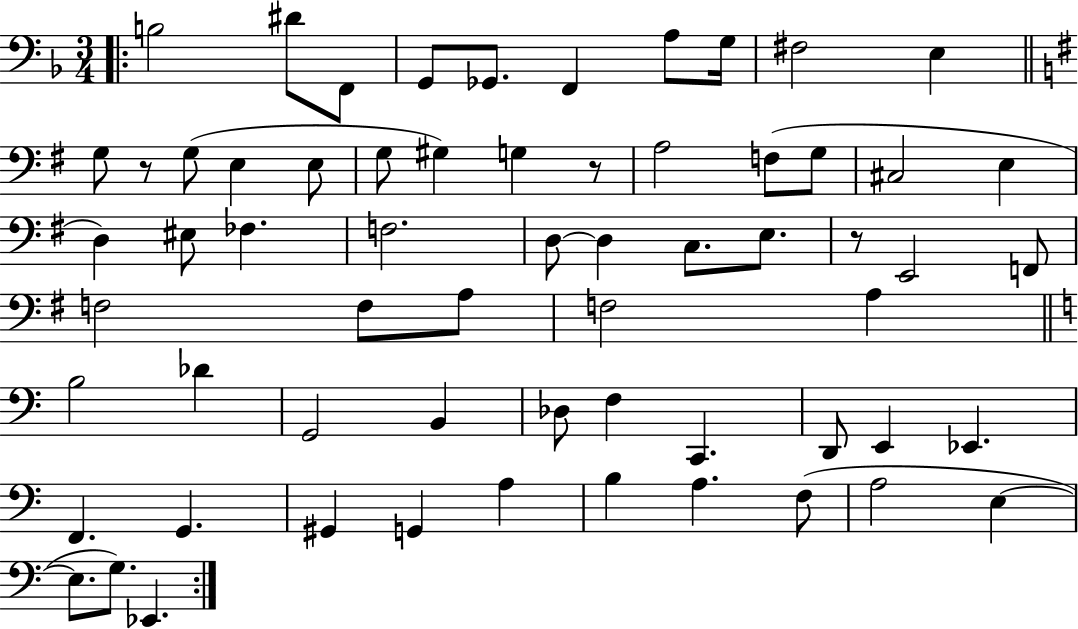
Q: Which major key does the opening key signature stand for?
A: F major